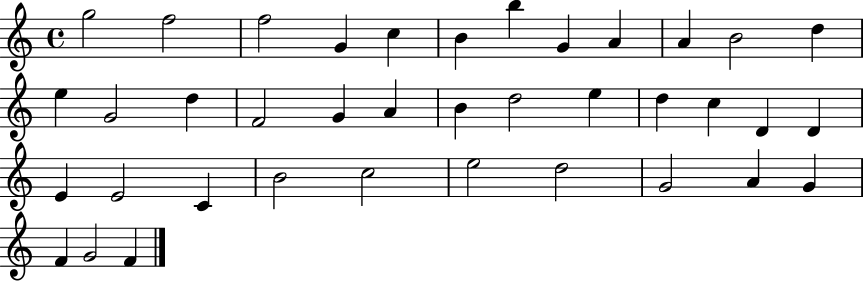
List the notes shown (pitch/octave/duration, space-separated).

G5/h F5/h F5/h G4/q C5/q B4/q B5/q G4/q A4/q A4/q B4/h D5/q E5/q G4/h D5/q F4/h G4/q A4/q B4/q D5/h E5/q D5/q C5/q D4/q D4/q E4/q E4/h C4/q B4/h C5/h E5/h D5/h G4/h A4/q G4/q F4/q G4/h F4/q